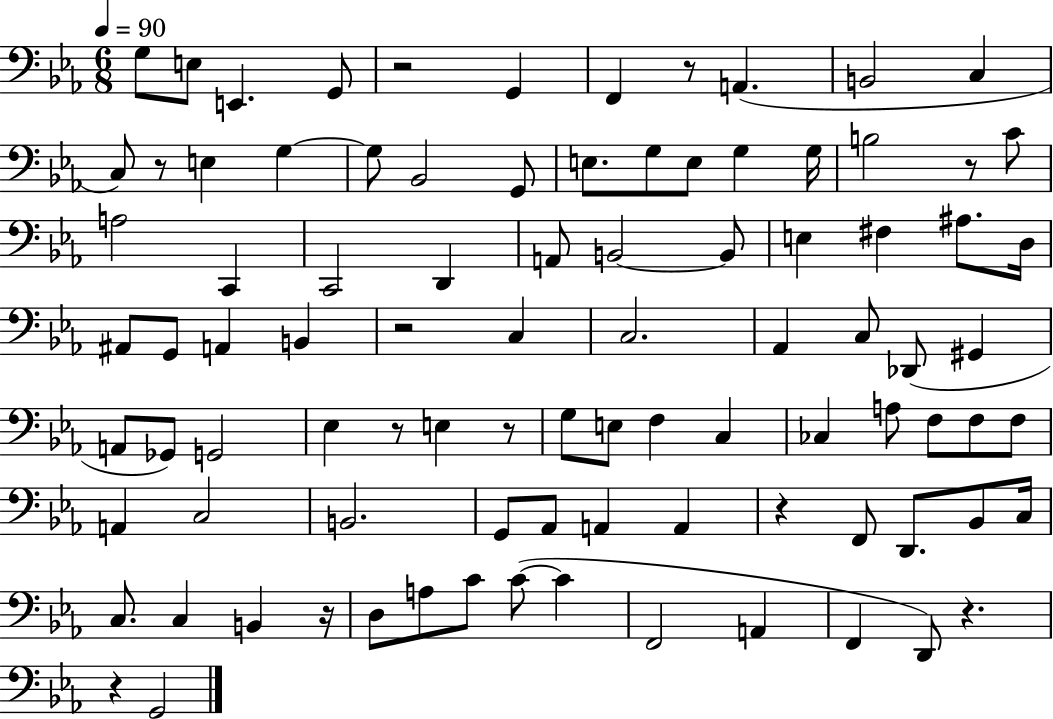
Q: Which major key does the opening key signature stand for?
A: Eb major